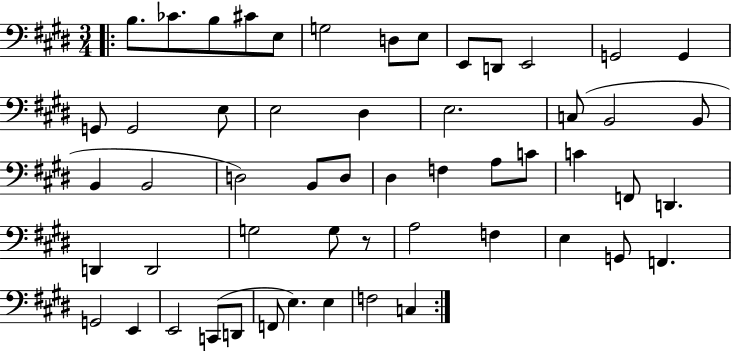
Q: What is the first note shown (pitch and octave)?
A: B3